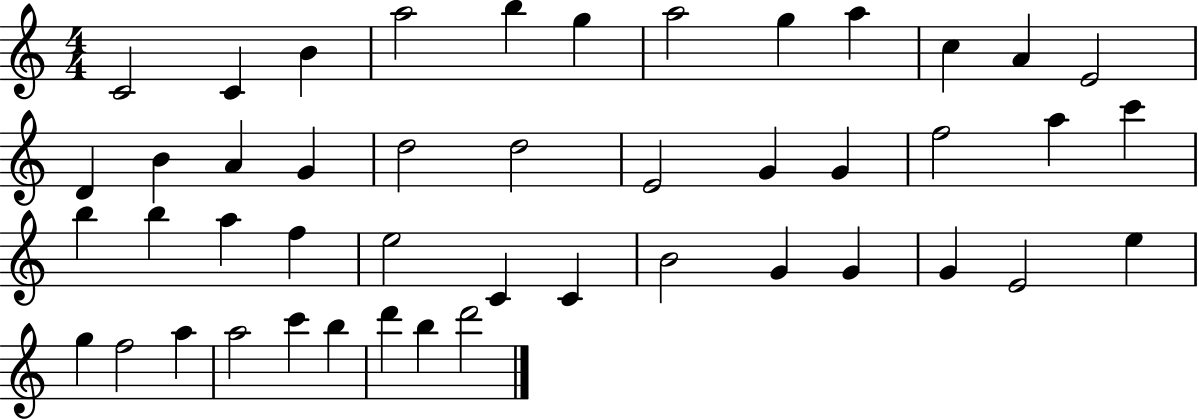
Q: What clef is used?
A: treble